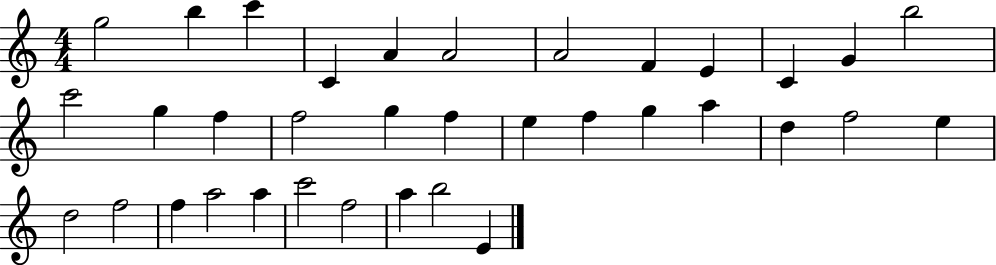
{
  \clef treble
  \numericTimeSignature
  \time 4/4
  \key c \major
  g''2 b''4 c'''4 | c'4 a'4 a'2 | a'2 f'4 e'4 | c'4 g'4 b''2 | \break c'''2 g''4 f''4 | f''2 g''4 f''4 | e''4 f''4 g''4 a''4 | d''4 f''2 e''4 | \break d''2 f''2 | f''4 a''2 a''4 | c'''2 f''2 | a''4 b''2 e'4 | \break \bar "|."
}